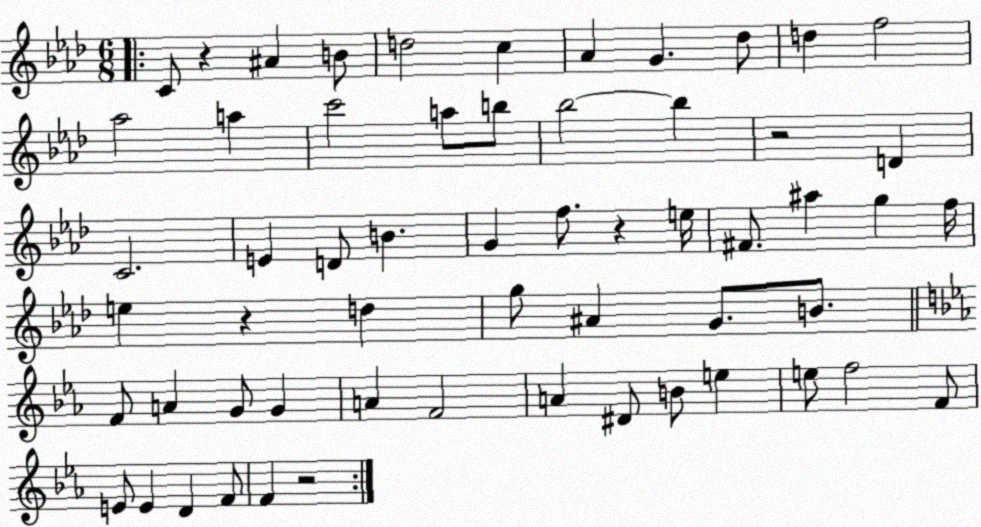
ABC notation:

X:1
T:
M:6/8
L:1/8
K:Ab
|: C z2 ^A2 =B | =d4 c2 | A2 G3 d | =d2 f4 |
a4 =a2 | c'4 =a =b | b4- b2 | z4 =D2 |
C6 | =E2 =D =B3 | G2 f3/2 z2 =e/2 | ^F3/2 ^a2 g2 =f/2 |
=e2 z2 =d2 | g ^A2 G3/2 =B3/2 ||
K:Eb
F =A2 G G2 | =A2 F4 | =A2 ^D =B =e2 | =e f4 F |
=E =E2 D2 F | F2 z4 :|